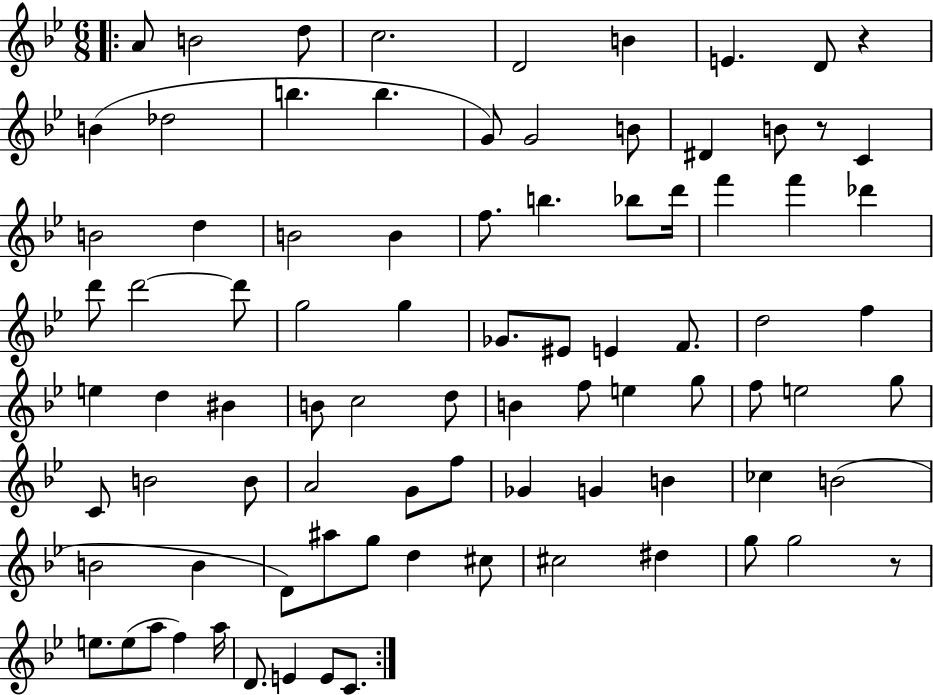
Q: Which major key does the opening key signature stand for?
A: Bb major